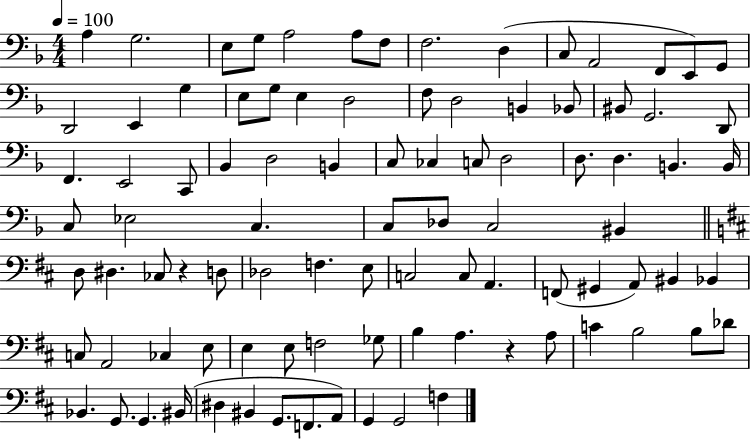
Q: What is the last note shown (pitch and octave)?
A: F3